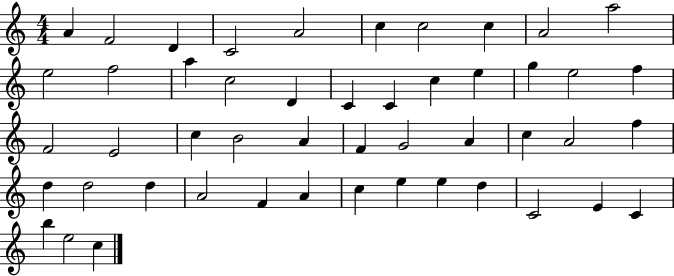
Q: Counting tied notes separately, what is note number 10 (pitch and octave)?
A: A5